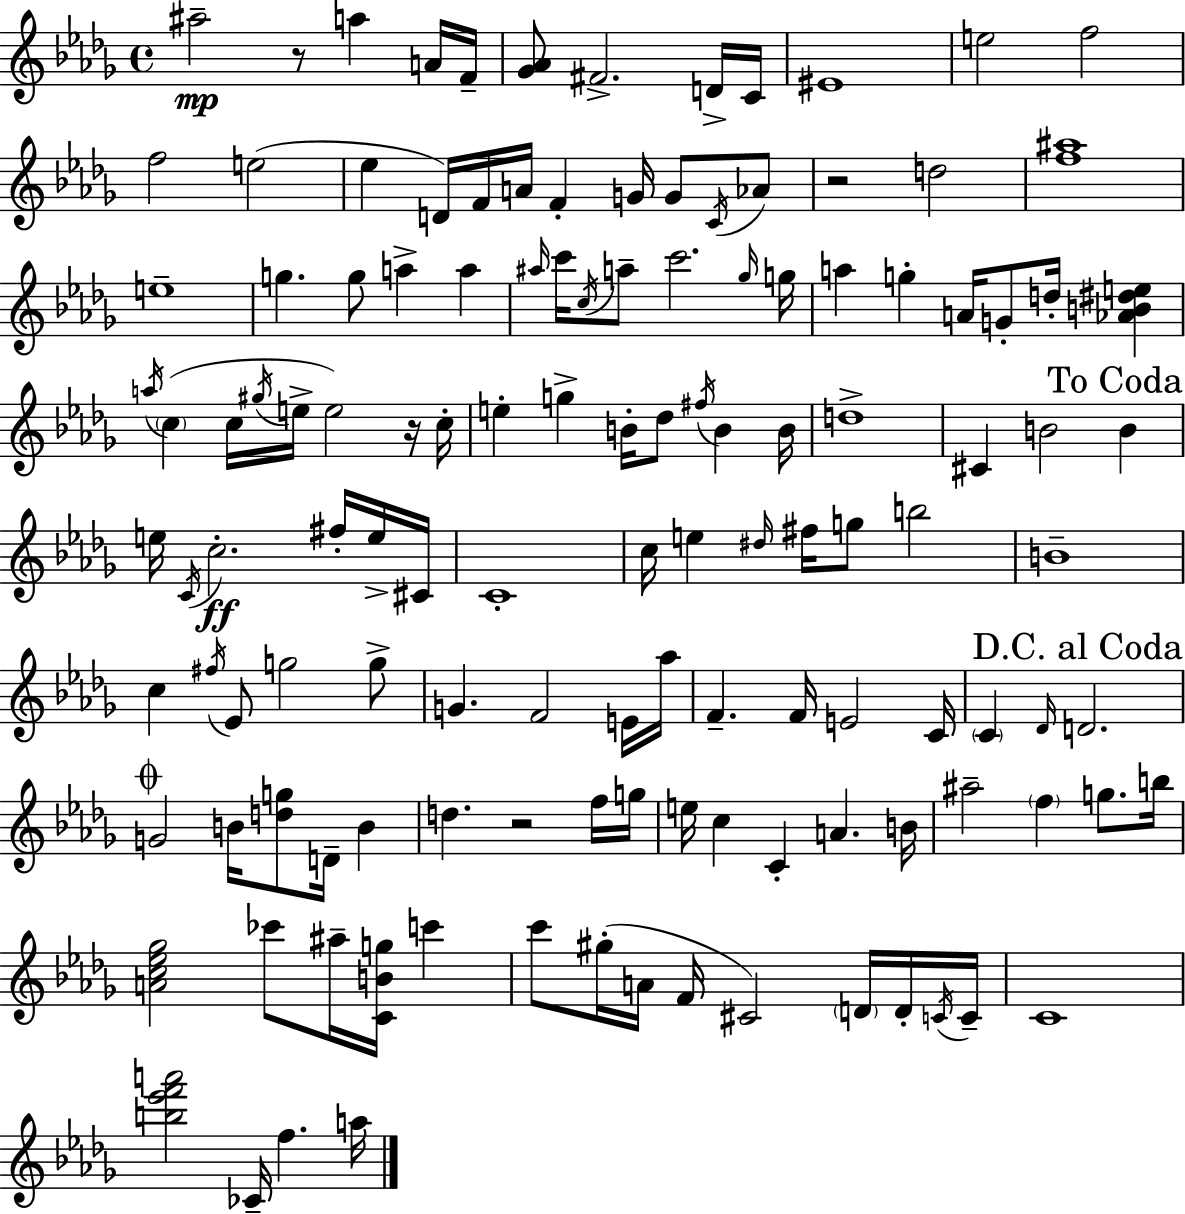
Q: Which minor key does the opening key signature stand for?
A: Bb minor